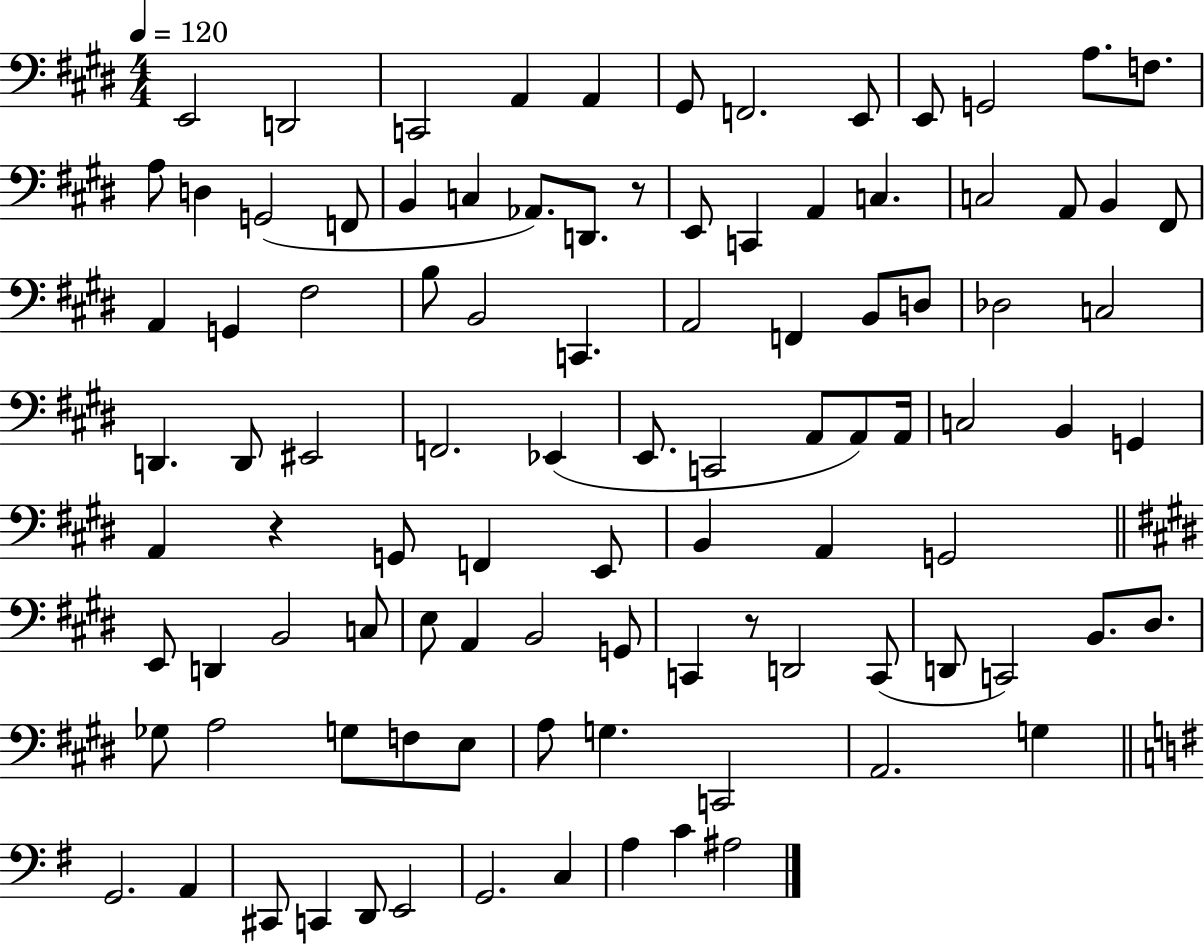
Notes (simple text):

E2/h D2/h C2/h A2/q A2/q G#2/e F2/h. E2/e E2/e G2/h A3/e. F3/e. A3/e D3/q G2/h F2/e B2/q C3/q Ab2/e. D2/e. R/e E2/e C2/q A2/q C3/q. C3/h A2/e B2/q F#2/e A2/q G2/q F#3/h B3/e B2/h C2/q. A2/h F2/q B2/e D3/e Db3/h C3/h D2/q. D2/e E#2/h F2/h. Eb2/q E2/e. C2/h A2/e A2/e A2/s C3/h B2/q G2/q A2/q R/q G2/e F2/q E2/e B2/q A2/q G2/h E2/e D2/q B2/h C3/e E3/e A2/q B2/h G2/e C2/q R/e D2/h C2/e D2/e C2/h B2/e. D#3/e. Gb3/e A3/h G3/e F3/e E3/e A3/e G3/q. C2/h A2/h. G3/q G2/h. A2/q C#2/e C2/q D2/e E2/h G2/h. C3/q A3/q C4/q A#3/h